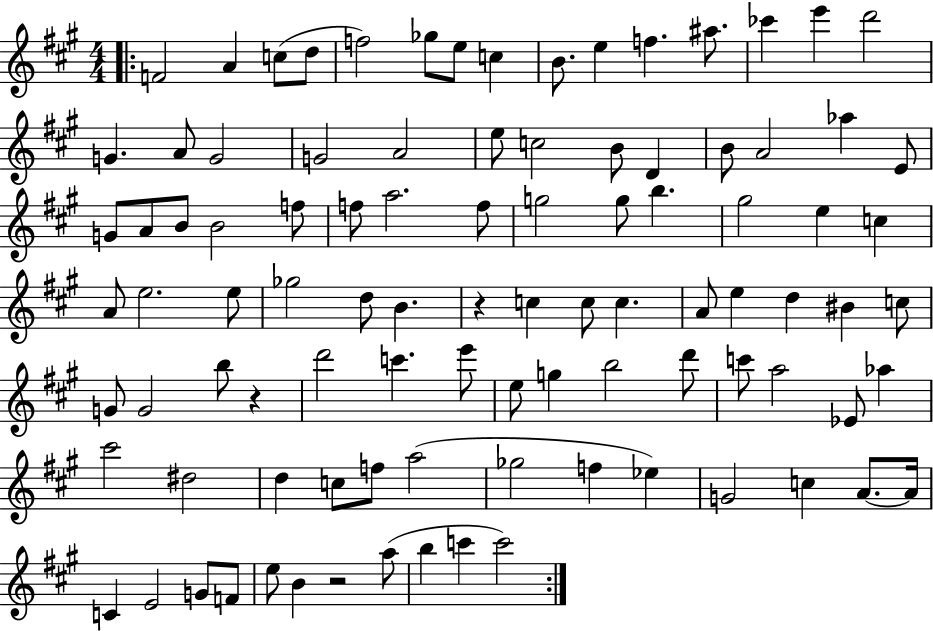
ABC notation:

X:1
T:
M:4/4
L:1/8
K:A
|: =F4 A2 (=c d | =f4) _g e =c2 | B3/2 e2 =f3 ^a3/2 | _c'2 e'2 d'4 |
=G3 A =G4 | =G4 A4 | e =c4 B D2 | B A4 _a2 E |
=G A B B4 =f | =f a6 =f | =g4 =g b3 | g4 e2 =c2 |
A e6 e | _g4 d B3 | z2 =c2 =c =c3 | A e2 d2 ^B2 =c |
=G =G4 b z2 | d'4 =c'3 e' | e =g2 b4 d' | =c' a4 _E _a2 |
c'4 ^d4 | d2 =c =f (a4 | _g4 =f2 _e2) | =G4 =c2 A3/2- A/2 |
=C2 E4 =G =F | e B2 z4 (a | b2 =c'2 =c'4) :|